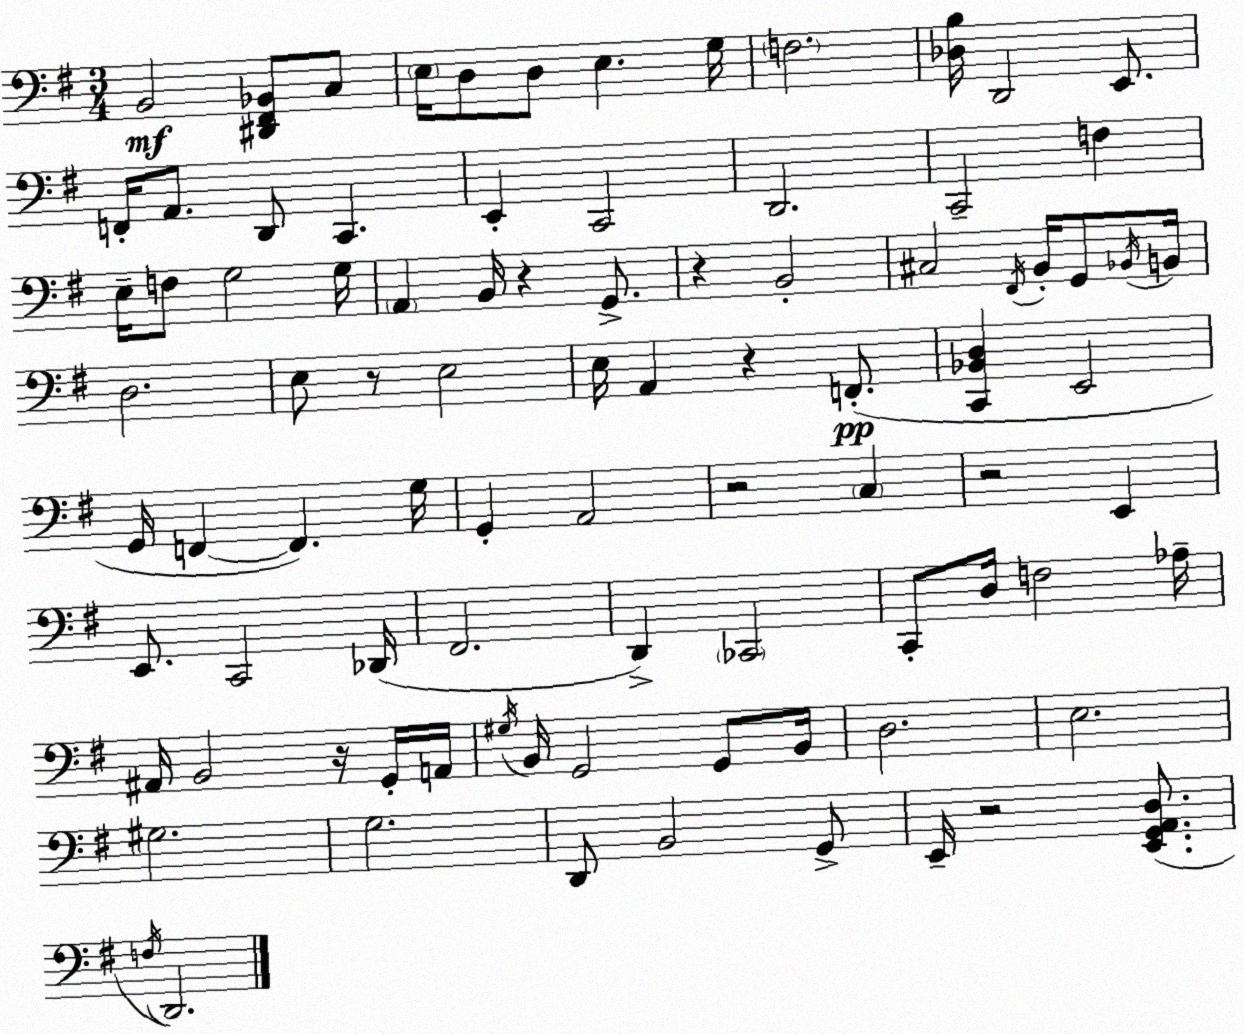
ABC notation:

X:1
T:
M:3/4
L:1/8
K:Em clef=bass
!mf!B,,4 [^D,,F,,_B,,] C, | E,/2 D, D, E,3 G,/2 | =F,6 | [_D,B,]/2 =D,,4 E,,3/2 |
.=F,,/2 A,,3/2 D,, C,,3 | .E,,2 C,,4 | D,,6 | !tenuto!C,,4 =F,2 |
!tenuto!E,/2 =F, G,4 G,/2 | A,,2 B,,/2 z2 !accent!G,,3/2 | z2 .B,,4 | ^C,4 {/F,,/2} .B,,/2 G,, {/_B,,/2} =B,,/2 |
D,6 | E, z E,4 | E,/2 A,,2 z2 (!pp!.=F,,3/2 | [C,,_B,,D,]2 E,,4 |
G,,/2 =F,,2- =F,,3) G,/2 | .G,,2 A,,4 | z4 C,2 | z4 E,,2 |
E,,3/2 C,,4 (_D,,/2 | F,,6 | !accent!D,,2) _C,,4 | .C,, D,/2 =F,4 !tenuto!_A,/2 |
^A,,/2 B,,4 z/2 .G,,/2 =A,,/2 | {/^G,/2} B,,/2 =G,,4 =G,, B,,/2 | D,6 | E,6 |
^G,6 | G,6 | D,, B,,4 !accent!G,, | !tenuto!E,,/2 z4 ([E,,G,,A,,D,]3/2 |
{/=F,/2} D,,6) |]